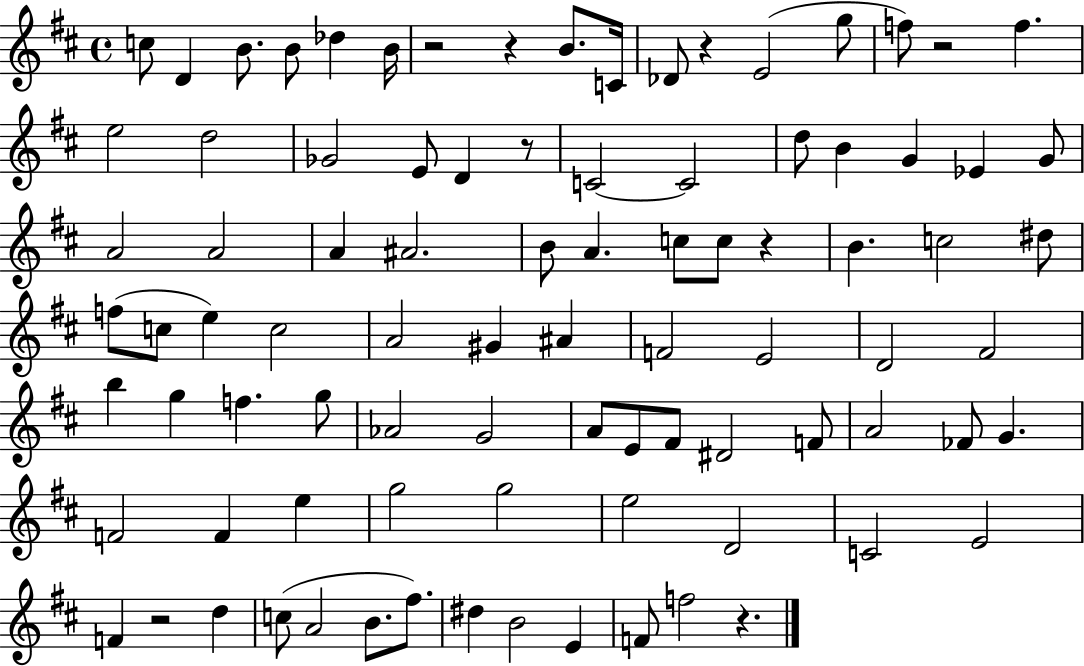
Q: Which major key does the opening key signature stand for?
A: D major